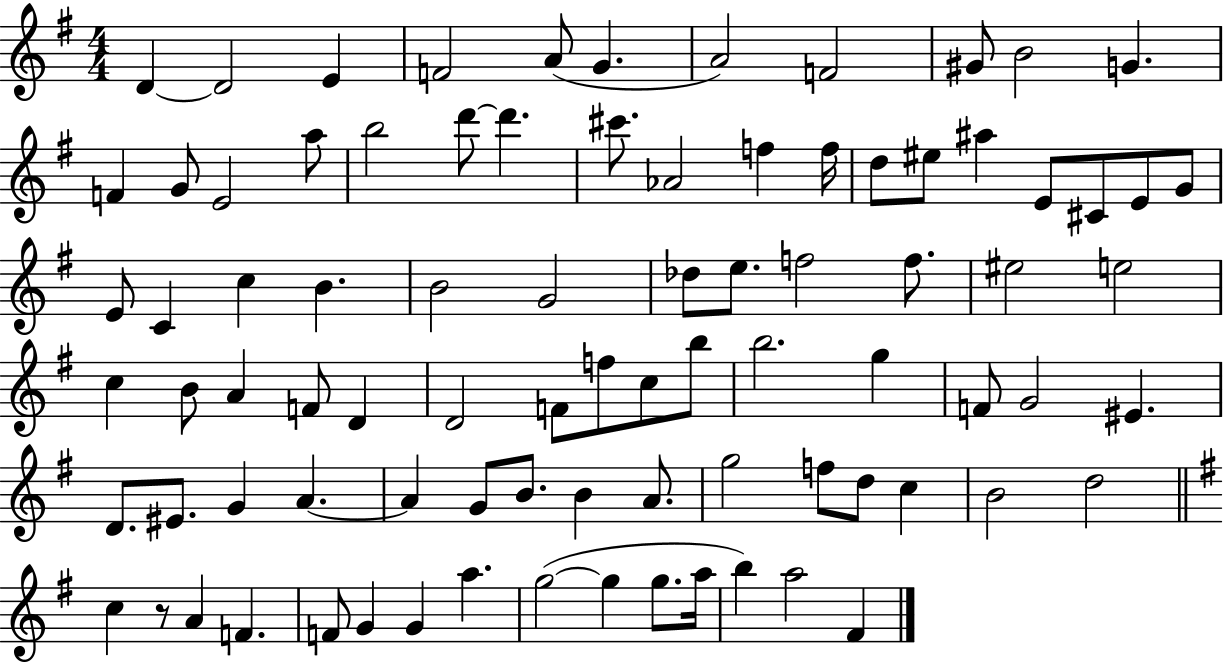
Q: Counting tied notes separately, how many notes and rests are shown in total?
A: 86